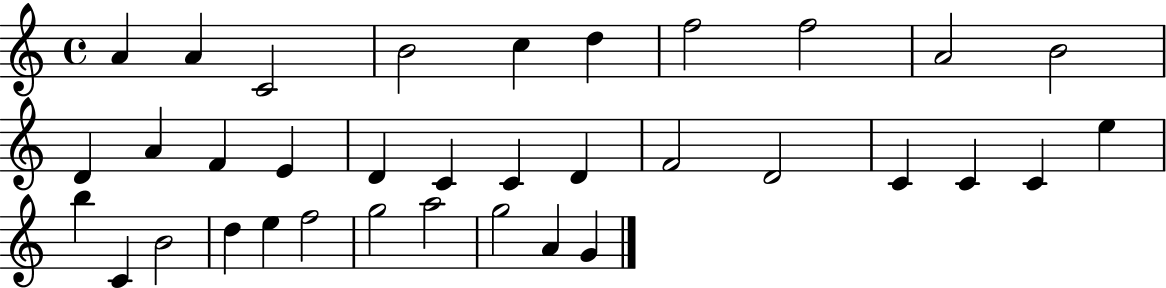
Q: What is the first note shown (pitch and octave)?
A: A4